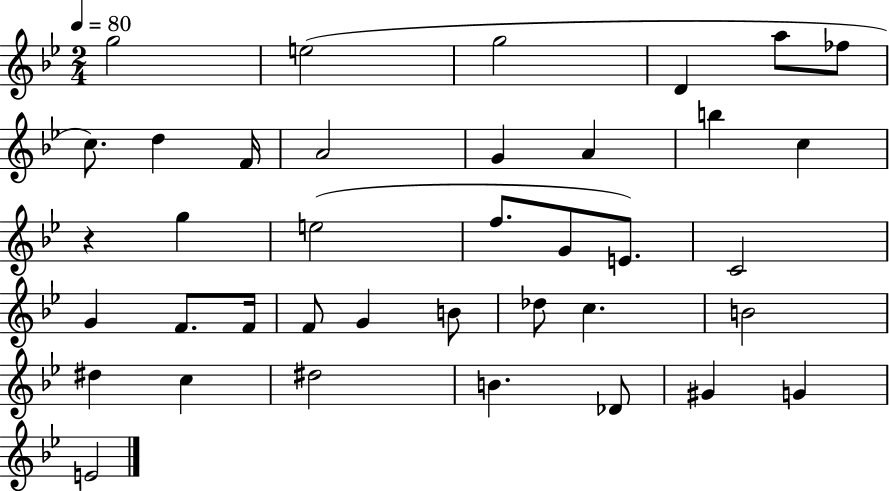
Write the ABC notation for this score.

X:1
T:
M:2/4
L:1/8
Q:1/4=80
K:Bb
g4 | (=e4 | g4 | D2 a _f |
c3/2) d2 F/2 | A4 | G2 A2 | =b2 c2 |
z2 g2 | (=e4 | f3/2 G =E3/2) | C4 |
G2 F3/2 F/2 | F G2 =B | _d c3 | =B4 |
^d2 c2 | ^d4 | =B3 _D | ^G2 =G2 |
=E4 |]